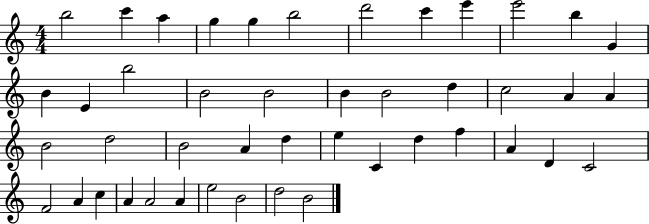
B5/h C6/q A5/q G5/q G5/q B5/h D6/h C6/q E6/q E6/h B5/q G4/q B4/q E4/q B5/h B4/h B4/h B4/q B4/h D5/q C5/h A4/q A4/q B4/h D5/h B4/h A4/q D5/q E5/q C4/q D5/q F5/q A4/q D4/q C4/h F4/h A4/q C5/q A4/q A4/h A4/q E5/h B4/h D5/h B4/h